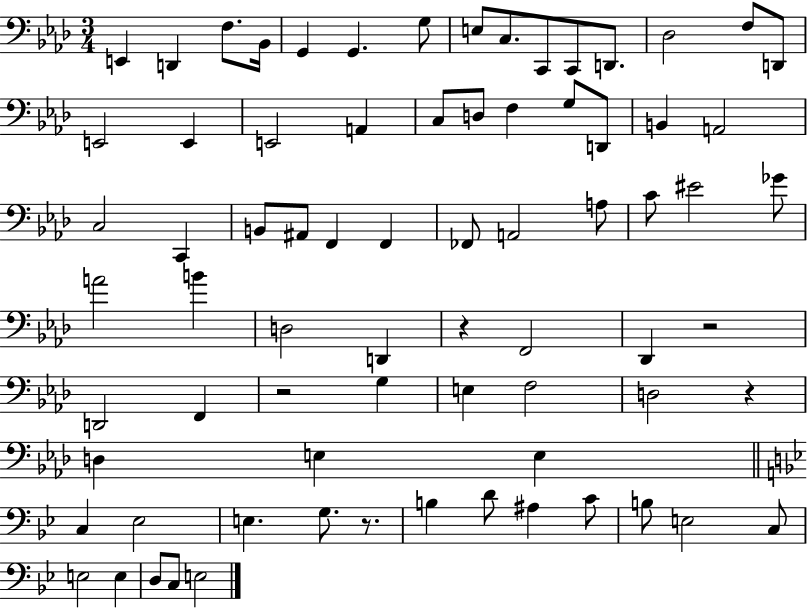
E2/q D2/q F3/e. Bb2/s G2/q G2/q. G3/e E3/e C3/e. C2/e C2/e D2/e. Db3/h F3/e D2/e E2/h E2/q E2/h A2/q C3/e D3/e F3/q G3/e D2/e B2/q A2/h C3/h C2/q B2/e A#2/e F2/q F2/q Fb2/e A2/h A3/e C4/e E#4/h Gb4/e A4/h B4/q D3/h D2/q R/q F2/h Db2/q R/h D2/h F2/q R/h G3/q E3/q F3/h D3/h R/q D3/q E3/q E3/q C3/q Eb3/h E3/q. G3/e. R/e. B3/q D4/e A#3/q C4/e B3/e E3/h C3/e E3/h E3/q D3/e C3/e E3/h